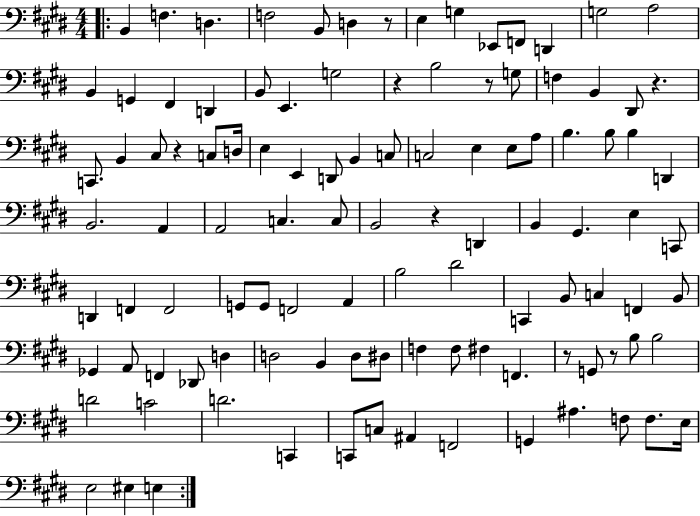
{
  \clef bass
  \numericTimeSignature
  \time 4/4
  \key e \major
  \repeat volta 2 { \bar ".|:" b,4 f4. d4. | f2 b,8 d4 r8 | e4 g4 ees,8 f,8 d,4 | g2 a2 | \break b,4 g,4 fis,4 d,4 | b,8 e,4. g2 | r4 b2 r8 g8 | f4 b,4 dis,8 r4. | \break c,8. b,4 cis8 r4 c8 d16 | e4 e,4 d,8 b,4 c8 | c2 e4 e8 a8 | b4. b8 b4 d,4 | \break b,2. a,4 | a,2 c4. c8 | b,2 r4 d,4 | b,4 gis,4. e4 c,8 | \break d,4 f,4 f,2 | g,8 g,8 f,2 a,4 | b2 dis'2 | c,4 b,8 c4 f,4 b,8 | \break ges,4 a,8 f,4 des,8 d4 | d2 b,4 d8 dis8 | f4 f8 fis4 f,4. | r8 g,8 r8 b8 b2 | \break d'2 c'2 | d'2. c,4 | c,8 c8 ais,4 f,2 | g,4 ais4. f8 f8. e16 | \break e2 eis4 e4 | }
}